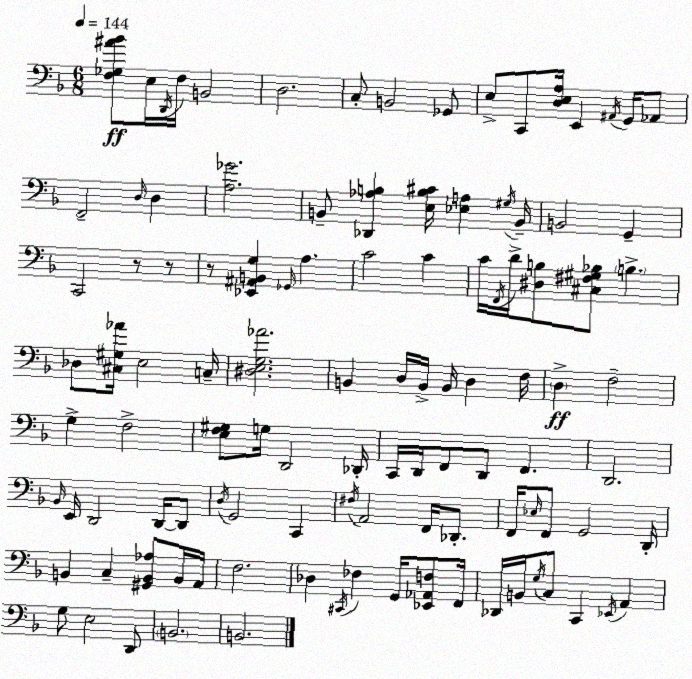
X:1
T:
M:6/8
L:1/8
Q:1/4=144
K:Dm clef=bass
!ff![F,_G,^AB] E,/2 {/D,,/2} F,/2 =B,,4 | D,6 | .C, =B,,4 _G,, | !accent!E, C,, [D,E,A,]/2 E,,2 {/^A,,/2} G,,/2 _A,, |
!tenuto!F,,4 {D,/2} D,2 | [A,_G]6 | !tenuto!=B,, [_D,,_A,=B,]2 [E,=B,^C]/2 [_E,=A,]2 {/^G,/2} !tenuto!=B,,/2 | =B,,4 !tenuto!G,,2 |
C,,4 z z | z [_E,,^A,,=B,,G,]2 {_G,,/2} =A,3 | C4 C2 | C/2 {/F,,/2} !accent!D/2 [^D,=B,] [^C,^F,^G,_B,] !accent!=B,3 |
_D, [^C,^G,_A]/2 E,4 !tenuto!=C,/2 | [^D,E,G,_A]6 | =B,,2 D,/2 !accent!=B,,/2 =B,,/2 D,2 F,/2 | !ff!!accent!D,2 !tenuto!F,4 |
!accent!G,2 !accent!F,4 | [E,F,^G,] =G,/2 D,,4 ._D,,/2 | C,,/2 D,,/2 F,, D,, F,,3 | D,,6 |
{B,,/2} E,,/2 D,,4 D,,/2- D,, | {/D,/2} G,,4 C,,2 | {/^F,/2} A,,4 =F,,/2 ._D,,3/2 | F,,/2 {_E,/2} F,, G,,4 .D,,/2 |
=B,,2 !tenuto!C,2 [^G,,=B,,_A,] =B,,/2 =A,,/2 | F,6 | _D,2 {/^C,,/2} _F,2 G,,/2 [_E,,_A,,=F,] =F,,/2 | _D,,/2 =B,,/2 {/G,/2} C, C,,2 {/_E,,/2} A,,2 |
G, E,4 D,, | =B,,6 | =B,,6 |]